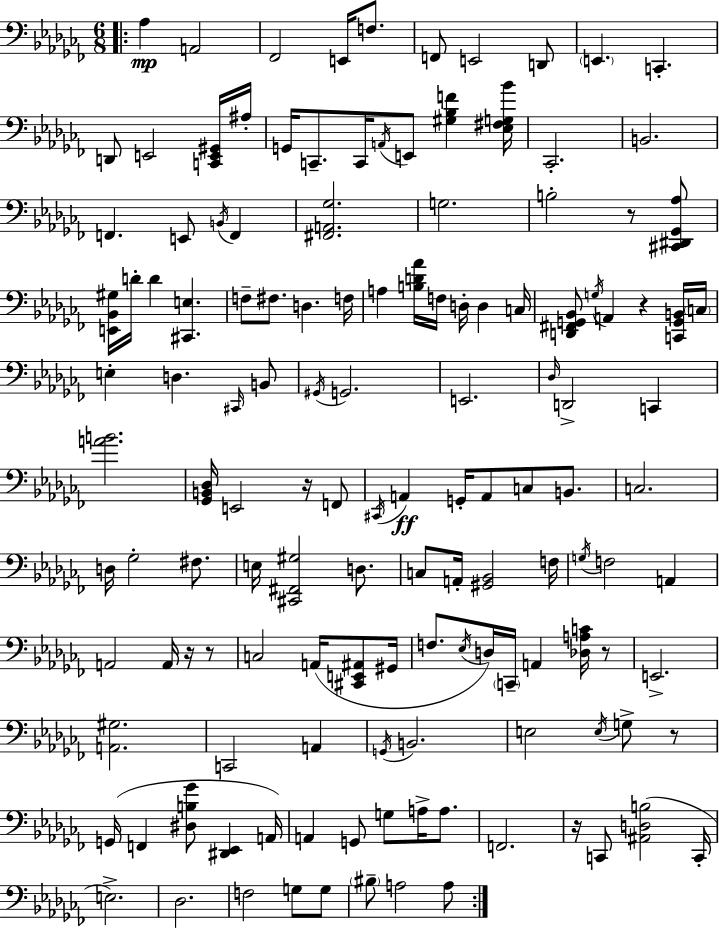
{
  \clef bass
  \numericTimeSignature
  \time 6/8
  \key aes \minor
  \repeat volta 2 { \bar ".|:" aes4\mp a,2 | fes,2 e,16 f8. | f,8 e,2 d,8 | \parenthesize e,4. c,4.-. | \break d,8 e,2 <c, e, gis,>16 ais16-. | g,16 c,8.-- c,16 \acciaccatura { a,16 } e,8 <gis bes f'>4 <ees fis g bes'>16 | ces,2.-. | b,2. | \break f,4. e,8 \acciaccatura { b,16 } f,4 | <fis, a, ges>2. | g2. | b2-. r8 <cis, dis, ges, aes>8 | \break <e, bes, gis>16 d'16-. d'4 <cis, e>4. | f8-- fis8. d4. f16 | a4 <b d' aes'>16 f16 d16-. d4 c16 | <d, fis, g, bes,>8 \acciaccatura { g16 } a,4 r4 <c, g, b,>16 \parenthesize c16 | \break e4-. d4. \grace { cis,16 } b,8 | \acciaccatura { gis,16 } g,2. | e,2. | \grace { des16 } d,2-> c,4 | \break <a' b'>2. | <ges, b, des>16 e,2 r16 f,8 | \acciaccatura { cis,16 }\ff a,4 g,16-. a,8 c8 b,8. | c2. | \break d16 ges2-. fis8. | e16 <cis, fis, gis>2 d8. | c8 a,16-. <gis, bes,>2 f16 | \acciaccatura { g16 } f2 a,4 | \break a,2 a,16 r16 r8 | c2 a,16( <cis, e, ais,>8 gis,16 | f8. \acciaccatura { ees16 }) d16 \parenthesize c,16-- a,4 <des a c'>16 r8 | e,2.-> | \break <a, gis>2. | c,2 a,4 | \acciaccatura { g,16 } b,2. | e2 \acciaccatura { e16 } g8-> r8 | \break g,16( f,4 <dis b ges'>8 <dis, ees,>4 a,16) | a,4 g,8 g8 a16-> a8. | f,2. | r16 c,8 <ais, d b>2( c,16-. | \break e2.->) | des2. | f2 g8 g8 | \parenthesize bis8-- a2 a8 | \break }
}